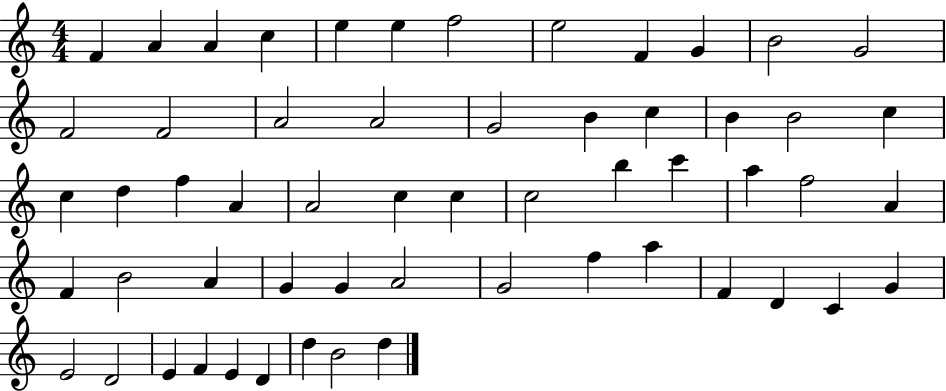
{
  \clef treble
  \numericTimeSignature
  \time 4/4
  \key c \major
  f'4 a'4 a'4 c''4 | e''4 e''4 f''2 | e''2 f'4 g'4 | b'2 g'2 | \break f'2 f'2 | a'2 a'2 | g'2 b'4 c''4 | b'4 b'2 c''4 | \break c''4 d''4 f''4 a'4 | a'2 c''4 c''4 | c''2 b''4 c'''4 | a''4 f''2 a'4 | \break f'4 b'2 a'4 | g'4 g'4 a'2 | g'2 f''4 a''4 | f'4 d'4 c'4 g'4 | \break e'2 d'2 | e'4 f'4 e'4 d'4 | d''4 b'2 d''4 | \bar "|."
}